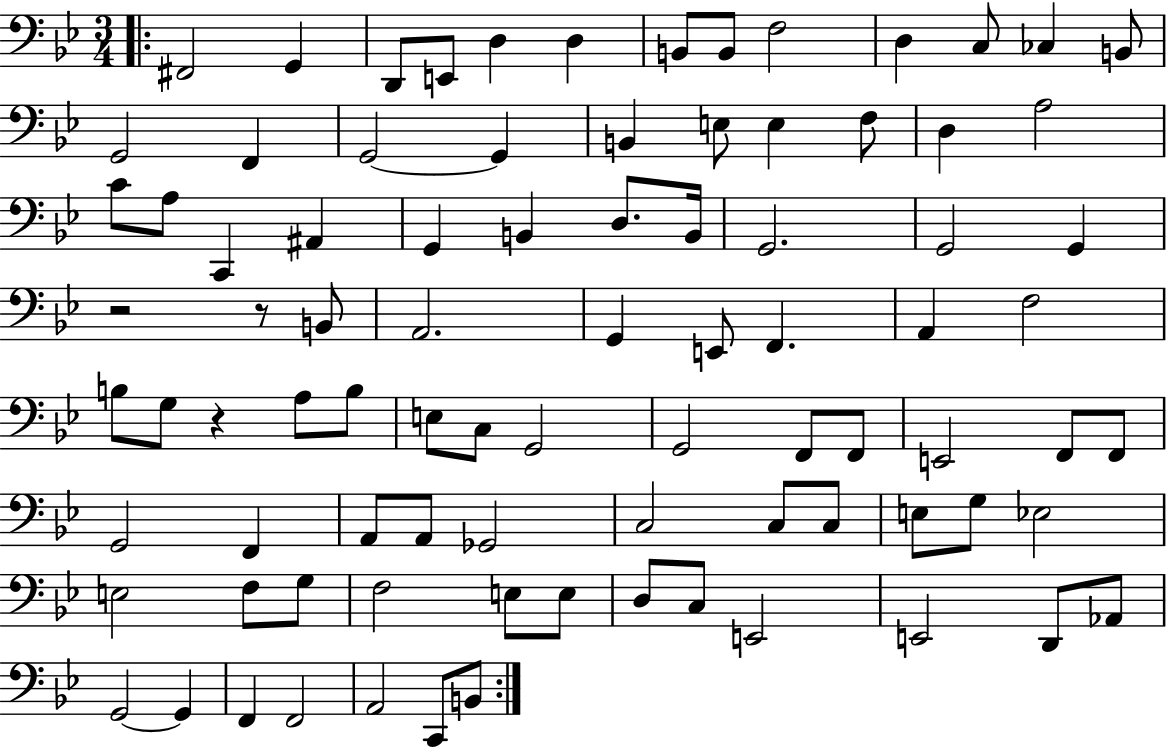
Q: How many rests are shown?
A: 3